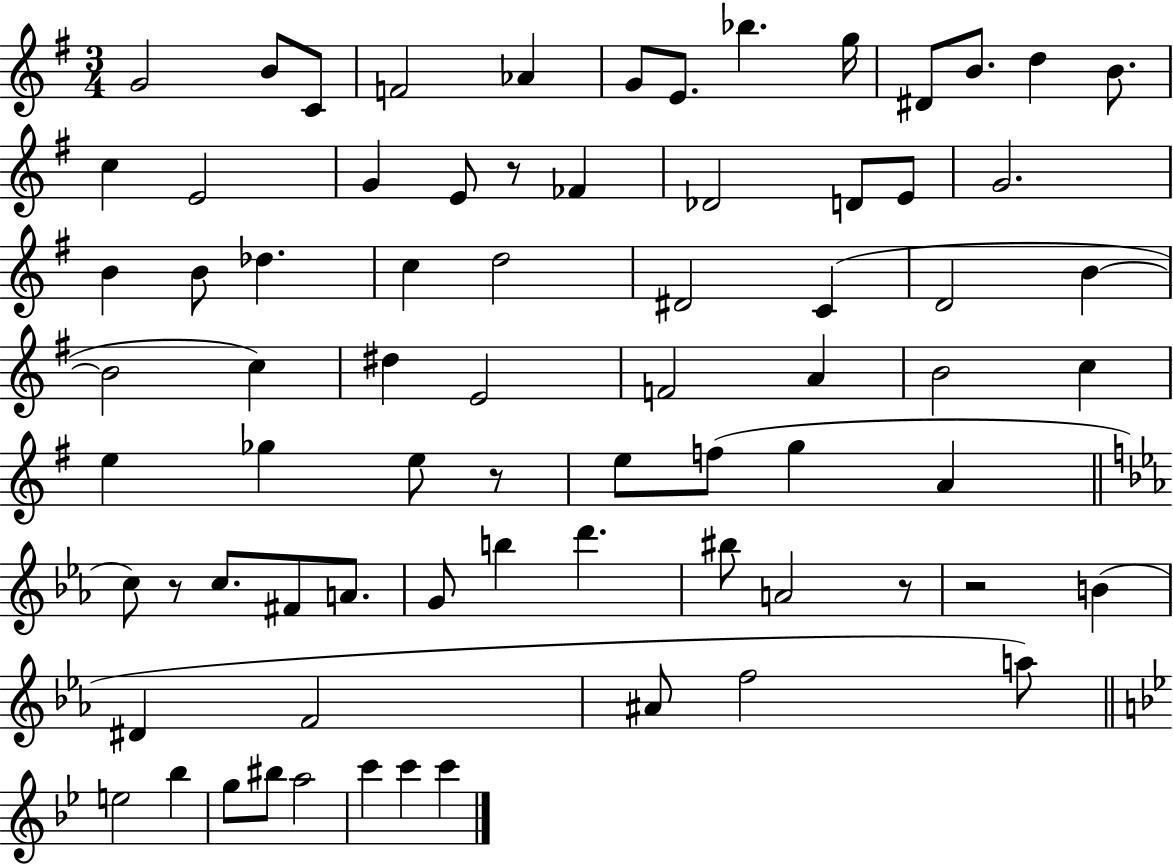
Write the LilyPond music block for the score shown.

{
  \clef treble
  \numericTimeSignature
  \time 3/4
  \key g \major
  g'2 b'8 c'8 | f'2 aes'4 | g'8 e'8. bes''4. g''16 | dis'8 b'8. d''4 b'8. | \break c''4 e'2 | g'4 e'8 r8 fes'4 | des'2 d'8 e'8 | g'2. | \break b'4 b'8 des''4. | c''4 d''2 | dis'2 c'4( | d'2 b'4~ | \break b'2 c''4) | dis''4 e'2 | f'2 a'4 | b'2 c''4 | \break e''4 ges''4 e''8 r8 | e''8 f''8( g''4 a'4 | \bar "||" \break \key ees \major c''8) r8 c''8. fis'8 a'8. | g'8 b''4 d'''4. | bis''8 a'2 r8 | r2 b'4( | \break dis'4 f'2 | ais'8 f''2 a''8) | \bar "||" \break \key g \minor e''2 bes''4 | g''8 bis''8 a''2 | c'''4 c'''4 c'''4 | \bar "|."
}